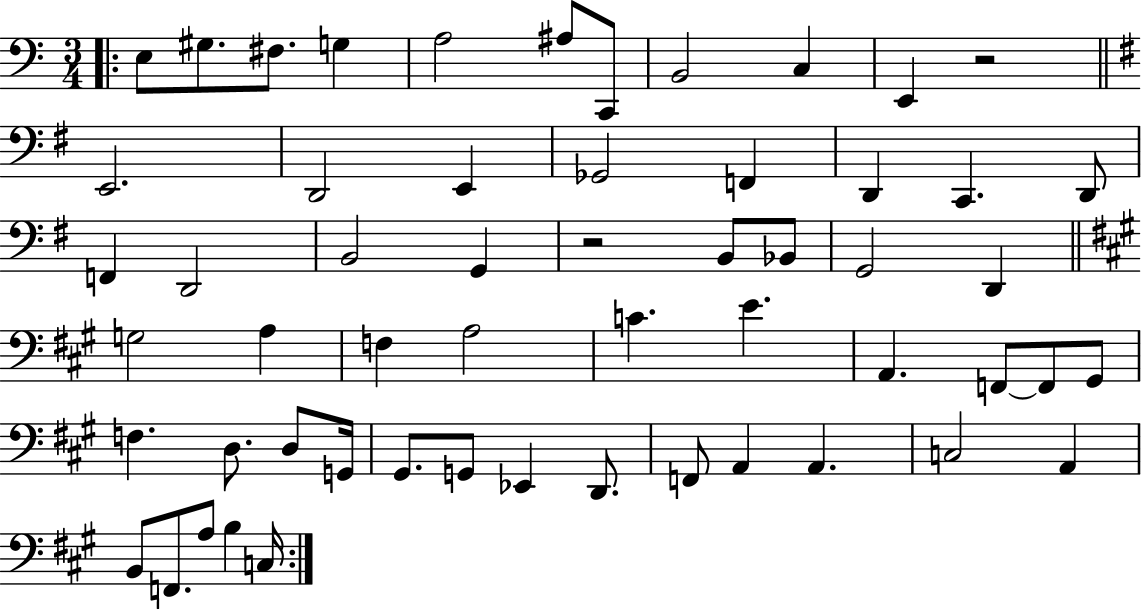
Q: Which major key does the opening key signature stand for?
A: C major